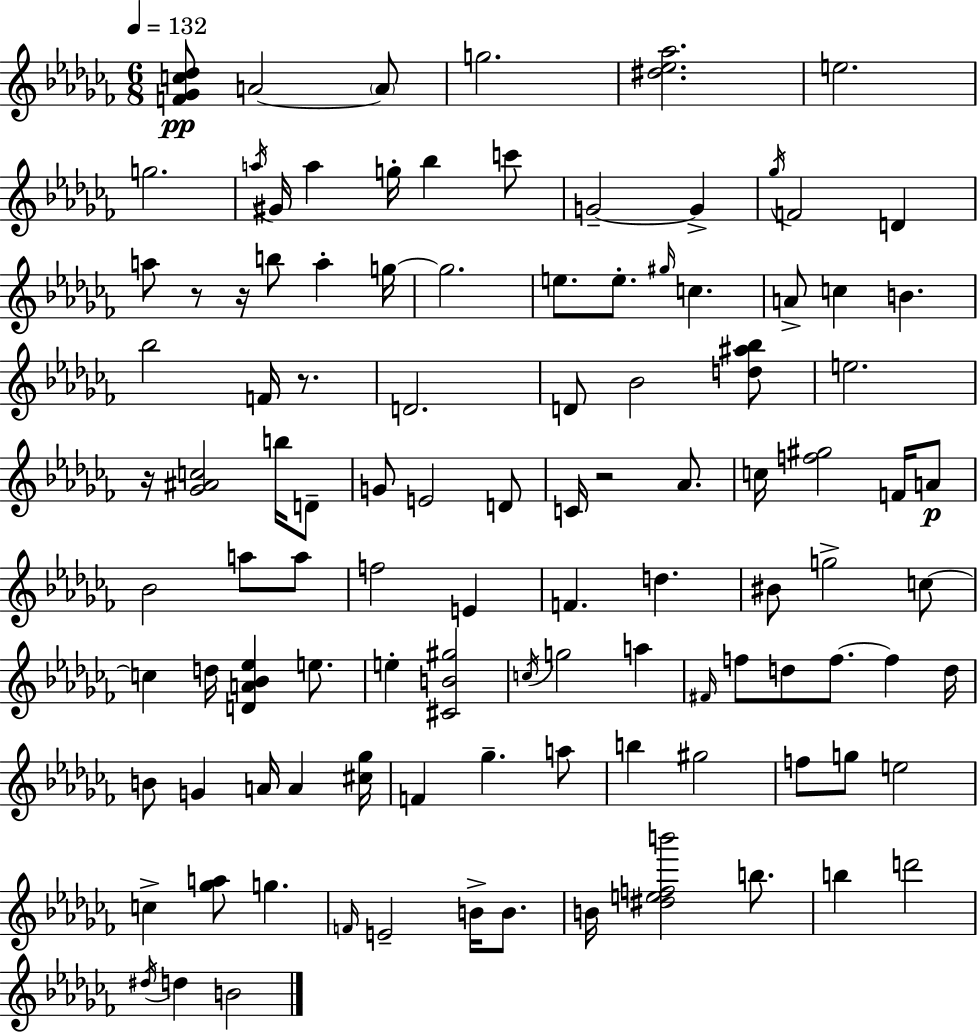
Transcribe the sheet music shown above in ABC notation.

X:1
T:
M:6/8
L:1/8
Q:1/4=132
K:Abm
!pp![=FG=cd] =A4- =A | =g6 | [^dea]6 | =e6 |
=g6 | {/=a/2} ^G/2 =a2 .=g/2 b2 =c' | !tenuto!=G4- !accent!=G2 | {/g/2} =F4 =D2 |
=a z z/2 =b .=a2 =g/2- | =g6 | =e3/2 .=e3/2 {^g/2} =c3 | !accent!=A =c2 =B3 |
b4 =F/2 z3/2 | =D6 | =D B4 [=d^ab] | =e6 |
z/2 [G^A=c]4 =b/2 !tenuto!=D | =G =E4 =D | =C/2 z4 A3/2 | =c/2 [=f^g]4 =F/2 !p!=A |
B4 =a =a | =f4 =E2 | =F3 =d3 | ^B !accent!=g4 =c- |
=c2 =d/2 [=D=ABe]2 =e3/2 | .=e2 [^C=B^g]4 | {/=c/2} =g4 =a2 | {^F/2} =f =d =f3/2- =f2 =d/2 |
=B =G2 =A/2 =A2 [^c_g]/2 | =F2 !tenuto!g3 =a | =b2 ^g4 | =f =g =e4 |
!accent!=c2 [g=a] =g3 | {=F/2} !tenuto!=E4 !accent!=B/2 =B3/2 | =B/2 [^d=e=f=b']4 =b3/2 | =b2 =d'4 |
{/^d/2} =d2 =B4 |]